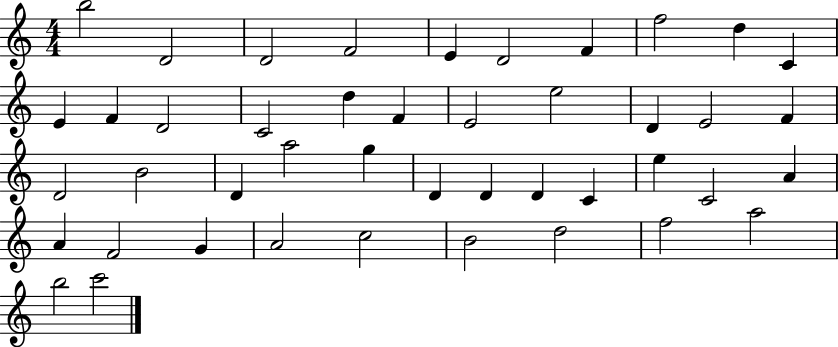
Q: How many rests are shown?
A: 0